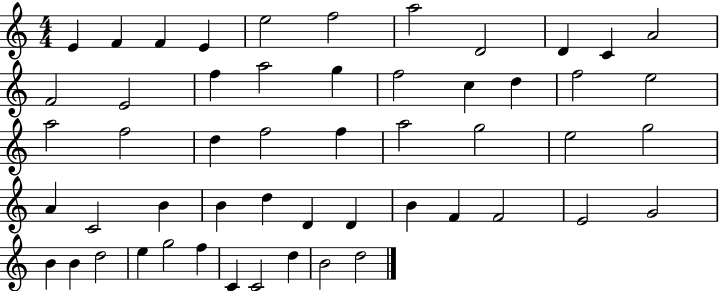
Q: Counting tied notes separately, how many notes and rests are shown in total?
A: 53